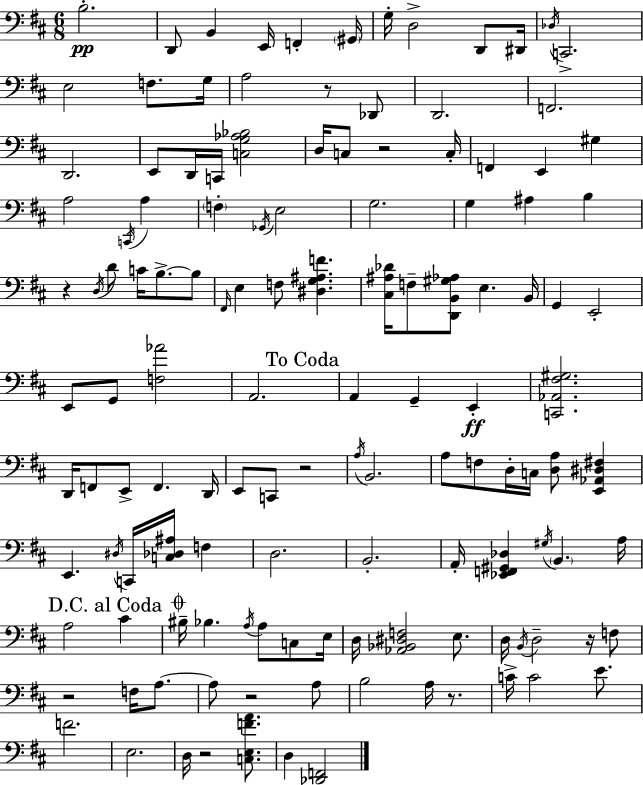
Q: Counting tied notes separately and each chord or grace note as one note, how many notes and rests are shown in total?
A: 130